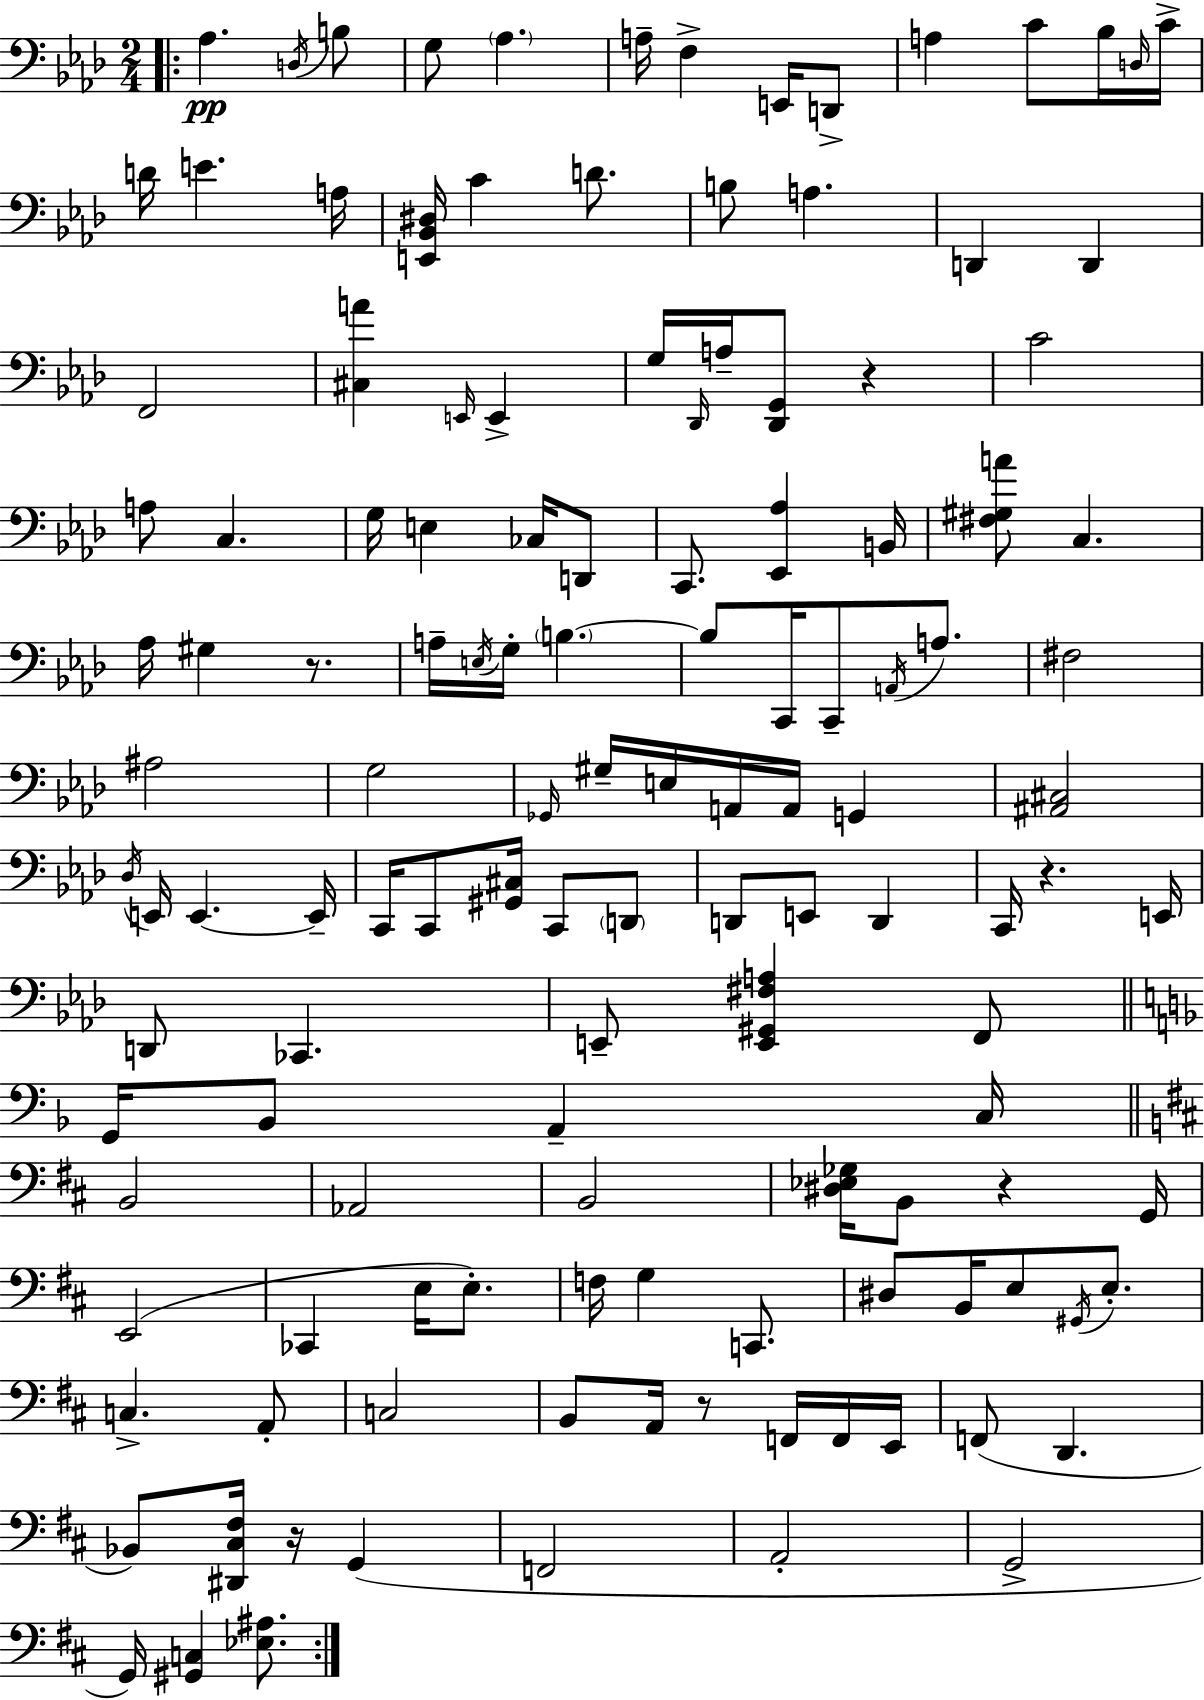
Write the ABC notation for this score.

X:1
T:
M:2/4
L:1/8
K:Fm clef=bass
|: !pp!A,3 {/=D,/2} =B, | G, A,3 | !tenuto!=A,/2 !accent!F,2 =E,,/2 !accent!=D,, | =A,2 C B,/2 {=D,/2} !accent!C/2 |
=D/2 =E3 =A,/2 | [=E,,B,,^D,]/2 C2 =D3/2 | =B, =A,3 | =D,,2 =D,,2 |
F,,4 | [^C,=A]2 {=E,,/2} !accent!=E,,2 | G,/2 {D,,/2} !tenuto!=A,/2 [D,,G,,] z2 | C4 |
=A, C,3 | G,/2 =E,2 _C,/2 =D,, | C,,3/2 [E,,A,]2 =B,,/2 | [^F,^G,=A] C,3 |
A,/2 ^G,2 z3/2 | !tenuto!=A,/2 {/=E,/2} .G,/2 =B,3- | =B, C,,/2 !tenuto!C,, {/=A,,/2} =A,3/2 | ^F,4 |
^A,4 | G,4 | {_G,,/2} !tenuto!^G,/2 =E,/2 =A,,/2 =A,,/2 =G,,2 | [^A,,^C,]4 |
{/D,/2} =E,,/2 =E,,3- !tenuto!=E,,/2 | C,,/2 C,, [^G,,^C,]/2 =C,, =D,, | =D,, =E,, =D,,2 | C,,/2 z3 =E,,/2 |
=D,, _C,,3 | !tenuto!=E,, [=E,,^G,,^F,=A,]2 =F,, ||
K:F clef=bass
G,,/2 B,, !tenuto!A,,2 C,/2 ||
K:D clef=bass
B,,4 | _A,,4 | B,,4 | [^D,_E,_G,]/2 B,, z2 =G,,/2 |
(E,,4 | _C,,2 E,/2 .E,3/2) | =F,/2 G,2 =C,,3/2 | ^D, B,,/2 E, {/^G,,/2} .E,3/2 |
!accent!=C,3 .A,, | =C,4 | B,, A,,/2 z =F,,/2 =F,,/2 E,,/2 | (=F,, D,,3 |
_B,,) [^D,,C,F,]/2 z/2 (G,,2 | =F,,4 | .A,,4 | !accent!G,,4 |
G,,/2) [^G,,=C,]2 [_E,^A,]3/2 :|